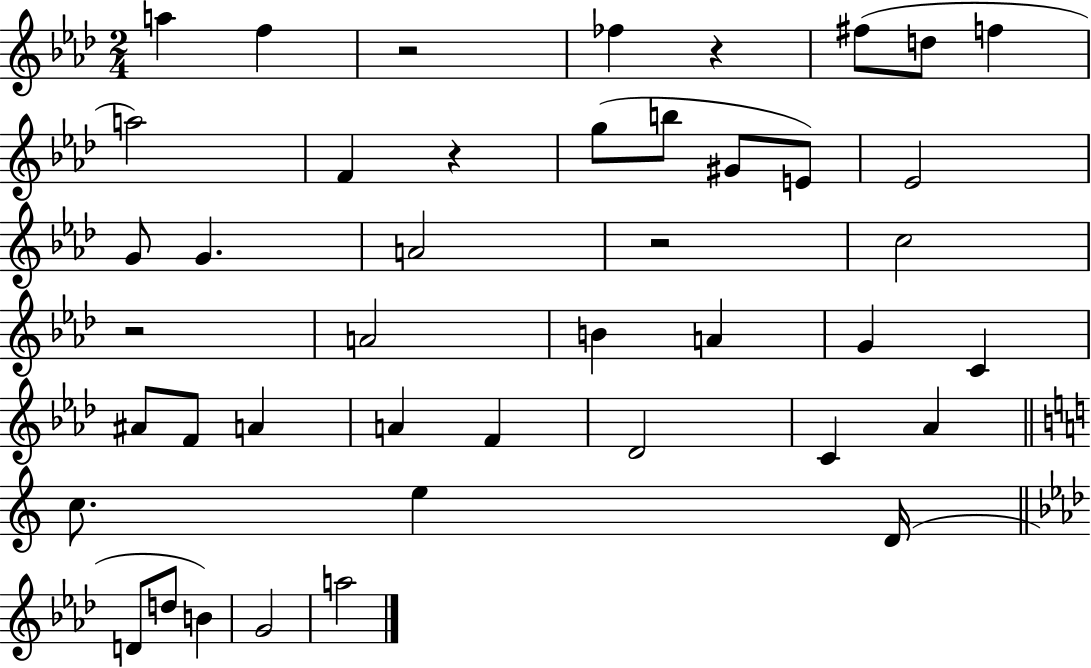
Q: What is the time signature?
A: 2/4